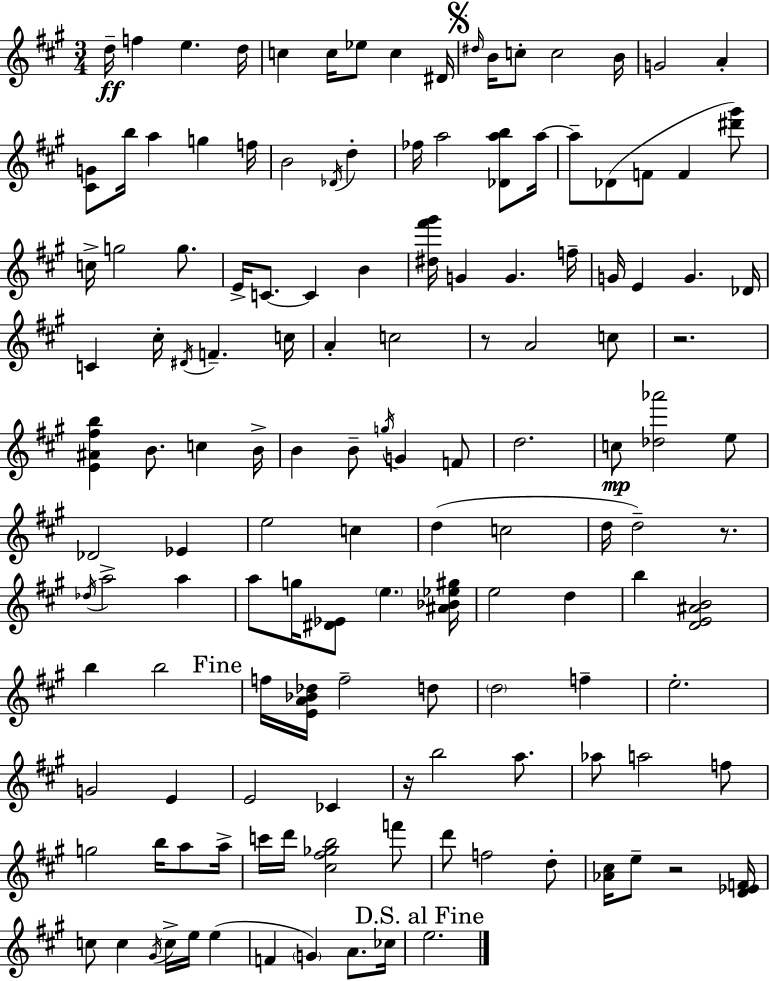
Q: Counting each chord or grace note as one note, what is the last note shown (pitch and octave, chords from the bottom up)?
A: E5